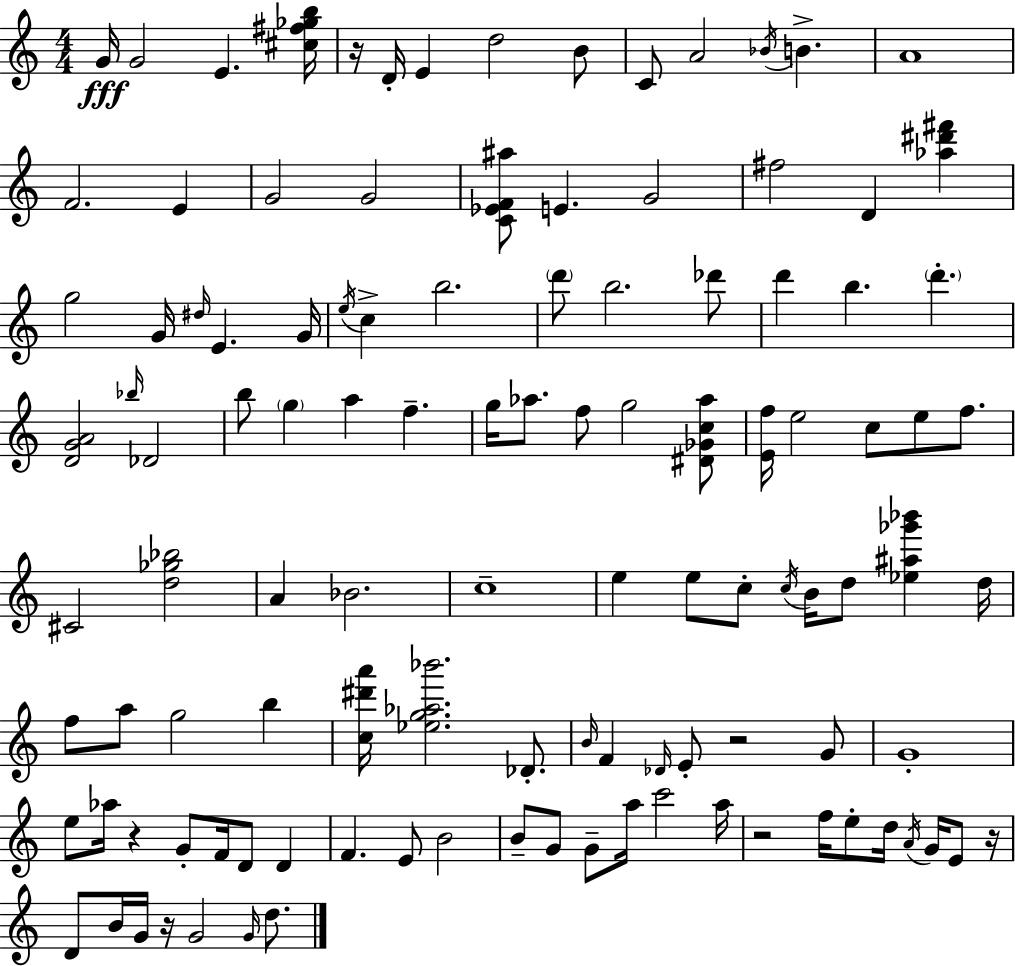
G4/s G4/h E4/q. [C#5,F#5,Gb5,B5]/s R/s D4/s E4/q D5/h B4/e C4/e A4/h {Bb4/s} B4/q. A4/w F4/h. E4/q G4/h G4/h [C4,Eb4,F4,A#5]/e E4/q. G4/h F#5/h D4/q [Ab5,D#6,F#6]/q G5/h G4/s {D#5/s} E4/q. G4/s {E5/s} C5/q B5/h. D6/e B5/h. Db6/e D6/q B5/q. D6/q. [D4,G4,A4]/h {Bb5/s} Db4/h B5/e G5/q A5/q F5/q. G5/s Ab5/e. F5/e G5/h [D#4,Gb4,C5,Ab5]/e [E4,F5]/s E5/h C5/e E5/e F5/e. C#4/h [D5,Gb5,Bb5]/h A4/q Bb4/h. C5/w E5/q E5/e C5/e {C5/s} B4/s D5/e [Eb5,A#5,Gb6,Bb6]/q D5/s F5/e A5/e G5/h B5/q [C5,D#6,A6]/s [Eb5,G5,Ab5,Bb6]/h. Db4/e. {B4/s} F4/q {Db4/s} E4/e R/h G4/e G4/w E5/e Ab5/s R/q G4/e F4/s D4/e D4/q F4/q. E4/e B4/h B4/e G4/e G4/e A5/s C6/h A5/s R/h F5/s E5/e D5/s {A4/s} G4/s E4/e R/s D4/e B4/s G4/s R/s G4/h {G4/s} D5/e.